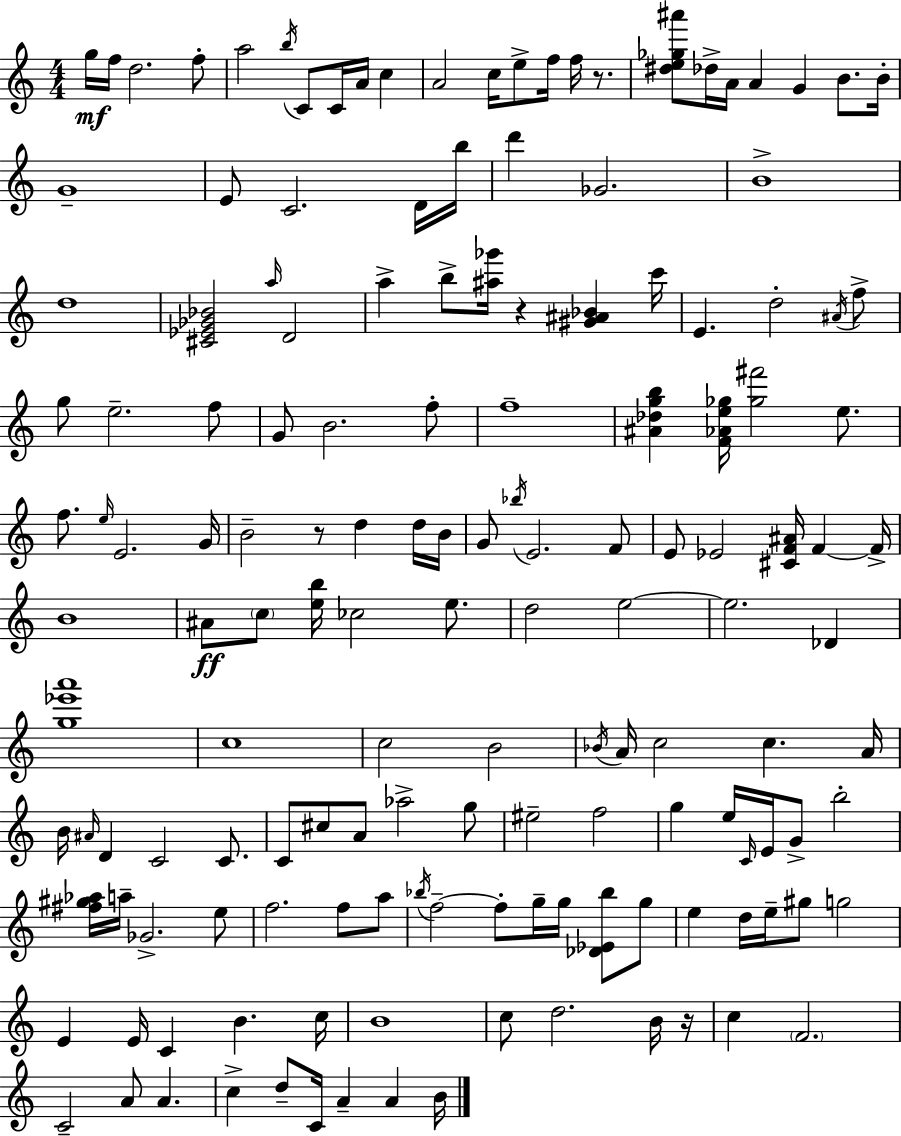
X:1
T:
M:4/4
L:1/8
K:Am
!mf!g/2 f/2 d6 .f | a4 {/b/2} C C/2 A/2 c2 | A4 c/2 !accent!e f/2 f/2 z3/2 | [^de_g^a'] !accent!_d/2 =A/2 =A2 =G2 B3/2 .B/2 |
!tenuto!G8 | E C6 D/2 b/2 | d'2 _G6 | !accent!B8 |
d8 | [^C_E_G_B]4 {a/2} D4 | !accent!a2 !accent!b [^a_g']/2 z2 [^G^A_B]2 c'/2 | E3 .d4 {/^A/2} !accent!f |
g !tenuto!e6 f | G B6 .f | !tenuto!f8 | [^A_dgb]2 [F_Ae_g]/2 [_g^f']4 e3/2 |
f3/2 {e/2} E6 G/2 | !tenuto!B4 z d2 d/2 B/2 | G {/_b/2} E6 F | E _E4 [^CF^A]/2 F2- !accent!F/2 |
B8 | !ff!^A c [eb]/2 _c4 e3/2 | d4 e4- | e6 _D2 |
[g_e'a']8 | c8 | c4 B4 | {/_B/2} A/2 c4 c3 A/2 |
B/2 {^A/2} D2 C4 C3/2 | C ^c A !accent!_a4 g | !tenuto!^e4 f4 | g2 e/2 {C/2} E/2 !accent!G .b4 |
[^f^g_a]/2 !tenuto!=a/2 !accent!_G6 e | f6 f a | {/_b/2} !tenuto!f4- .f !tenuto!g/2 g/2 [_D_E_b] g | e2 d/2 !tenuto!e/2 ^g =g4 |
E2 E/2 C2 B3 c/2 | B8 | c d6 B/2 z/2 | c2 F6 |
!tenuto!C4 A A3 | !accent!c2 !tenuto!d C/2 !tenuto!A2 A2 B/2 |]